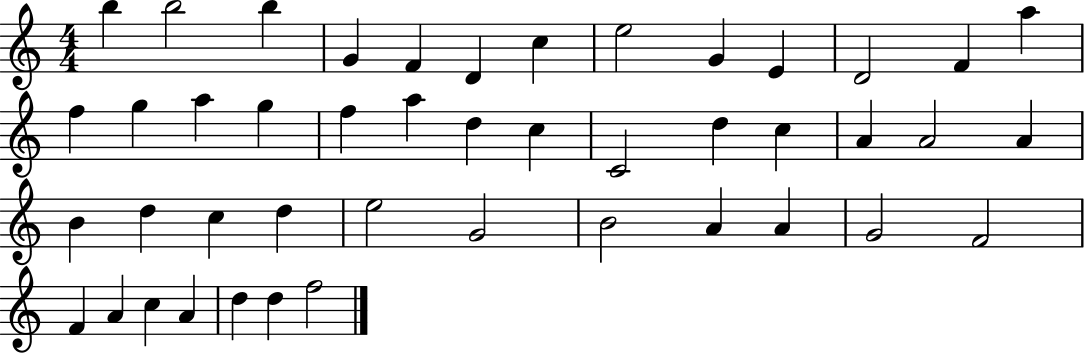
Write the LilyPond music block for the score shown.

{
  \clef treble
  \numericTimeSignature
  \time 4/4
  \key c \major
  b''4 b''2 b''4 | g'4 f'4 d'4 c''4 | e''2 g'4 e'4 | d'2 f'4 a''4 | \break f''4 g''4 a''4 g''4 | f''4 a''4 d''4 c''4 | c'2 d''4 c''4 | a'4 a'2 a'4 | \break b'4 d''4 c''4 d''4 | e''2 g'2 | b'2 a'4 a'4 | g'2 f'2 | \break f'4 a'4 c''4 a'4 | d''4 d''4 f''2 | \bar "|."
}